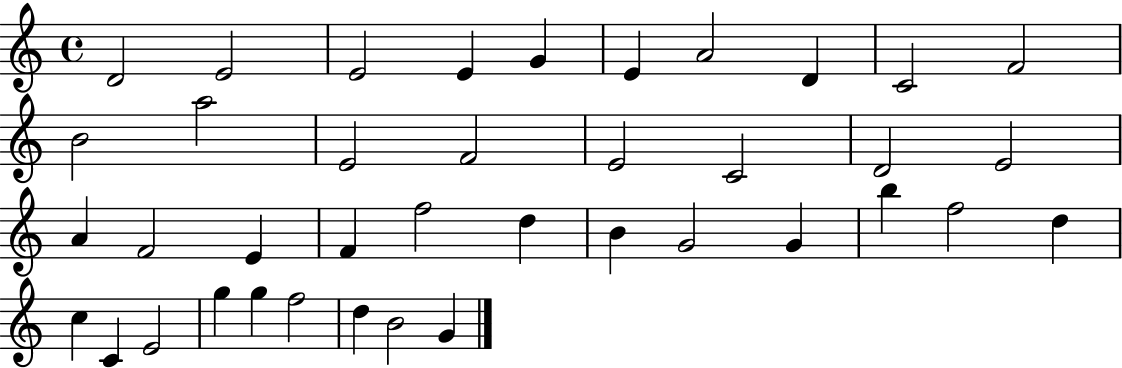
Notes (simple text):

D4/h E4/h E4/h E4/q G4/q E4/q A4/h D4/q C4/h F4/h B4/h A5/h E4/h F4/h E4/h C4/h D4/h E4/h A4/q F4/h E4/q F4/q F5/h D5/q B4/q G4/h G4/q B5/q F5/h D5/q C5/q C4/q E4/h G5/q G5/q F5/h D5/q B4/h G4/q